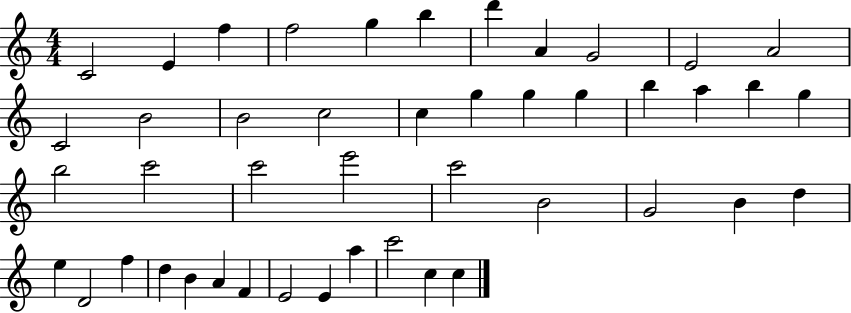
{
  \clef treble
  \numericTimeSignature
  \time 4/4
  \key c \major
  c'2 e'4 f''4 | f''2 g''4 b''4 | d'''4 a'4 g'2 | e'2 a'2 | \break c'2 b'2 | b'2 c''2 | c''4 g''4 g''4 g''4 | b''4 a''4 b''4 g''4 | \break b''2 c'''2 | c'''2 e'''2 | c'''2 b'2 | g'2 b'4 d''4 | \break e''4 d'2 f''4 | d''4 b'4 a'4 f'4 | e'2 e'4 a''4 | c'''2 c''4 c''4 | \break \bar "|."
}